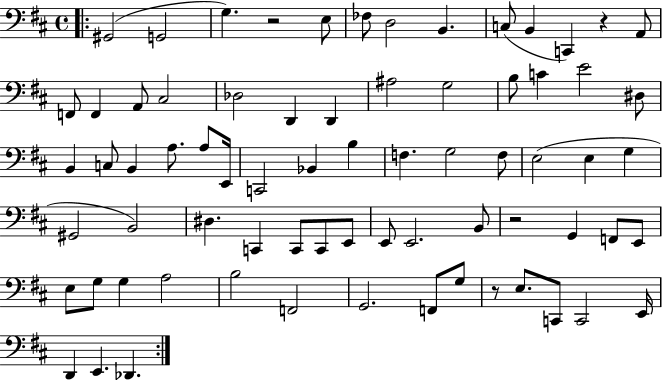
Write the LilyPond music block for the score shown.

{
  \clef bass
  \time 4/4
  \defaultTimeSignature
  \key d \major
  \repeat volta 2 { \bar ".|:" gis,2( g,2 | g4.) r2 e8 | fes8 d2 b,4. | c8( b,4 c,4) r4 a,8 | \break f,8 f,4 a,8 cis2 | des2 d,4 d,4 | ais2 g2 | b8 c'4 e'2 dis8 | \break b,4 c8 b,4 a8. a8 e,16 | c,2 bes,4 b4 | f4. g2 f8 | e2( e4 g4 | \break gis,2 b,2) | dis4. c,4 c,8 c,8 e,8 | e,8 e,2. b,8 | r2 g,4 f,8 e,8 | \break e8 g8 g4 a2 | b2 f,2 | g,2. f,8 g8 | r8 e8. c,8 c,2 e,16 | \break d,4 e,4. des,4. | }
}